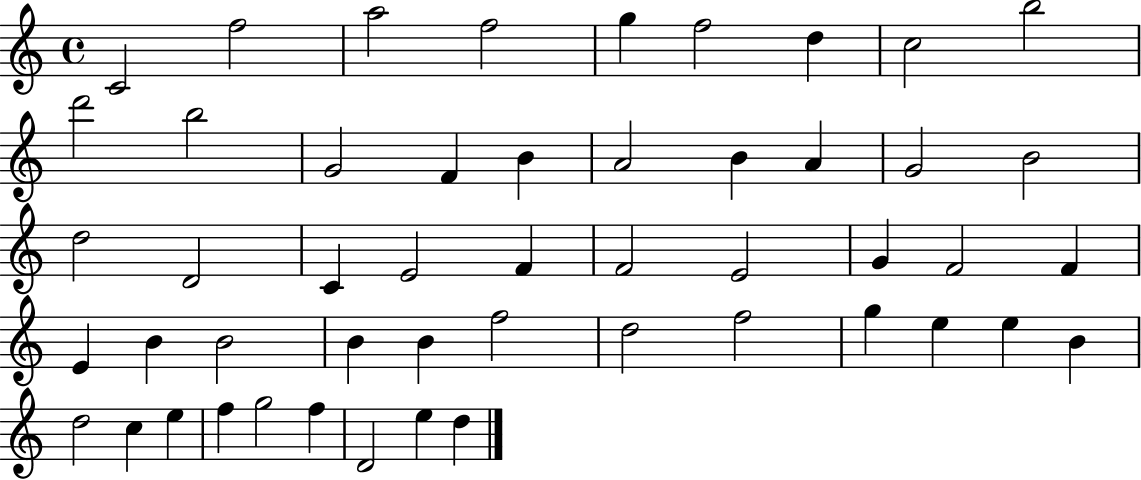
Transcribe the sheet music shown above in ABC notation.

X:1
T:
M:C
L:1/8
K:C
C4 f4 | a4 f4 | g2 f4 d2 | c4 b4 |
d'4 b4 | G4 F2 B2 | A4 B2 A2 | G4 B4 |
d4 D4 | C2 E4 F2 | F4 E4 | G2 F4 F2 |
E2 B2 B4 | B2 B2 f4 | d4 f4 | g2 e2 e2 B2 |
d4 c2 e2 | f2 g4 f2 | D4 e2 d2 |]